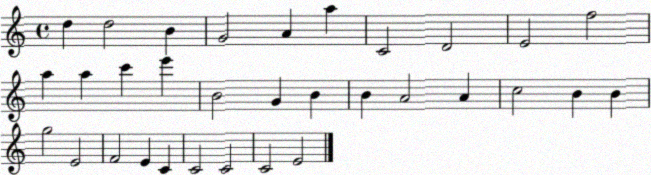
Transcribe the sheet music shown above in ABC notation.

X:1
T:
M:C
L:1/8
K:C
d2 d4 B2 | G4 A2 a2 | C4 D4 | E4 f4 |
a2 a2 c'2 e'2 | B4 G2 B2 | B2 A4 A2 | c4 B2 B2 |
g4 E4 | F4 E2 C2 | C4 C4 | C4 E4 |]